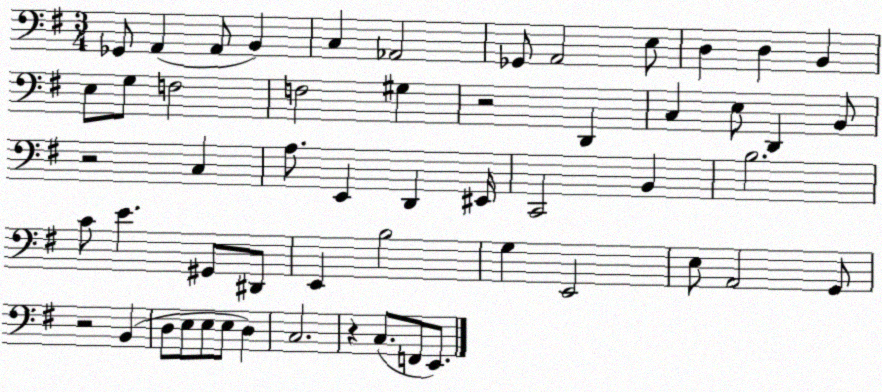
X:1
T:
M:3/4
L:1/8
K:G clef=bass
_G,, (A,,2 A,, B,,2) | C,2 _A,,4 | _G,, A,,4 E, | D,2 D,2 B,,2 |
E, G, =F,4 | =F,4 ^G,2 | z4 D,,2 | C,2 E, D,,2 B,, |
z4 C,2 | A,3/2 E,,2 D,,2 ^E,,/2 | C,,4 B,,2 | B,6 |
C E3 ^G,, ^D,, | E,,2 B,4 | G,2 E,,4 | E, A,,4 G,, |
z4 (B,,2 | D, E, E, E, D,2) | C,6 | z2 (C,3/2 =F,, E,,3/2) |]